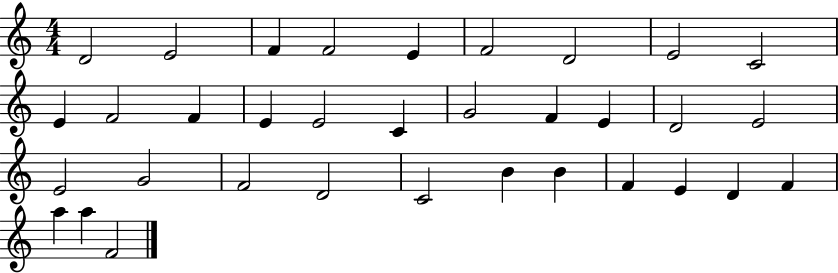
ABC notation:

X:1
T:
M:4/4
L:1/8
K:C
D4 E4 | F2 F4 E2 | F4 D4 | E4 C4 |
E2 F4 F2 | E2 E4 C2 | G4 F2 E2 | D4 E4 |
E4 G4 | F4 D4 | C4 B2 B2 | F2 E2 D2 F2 |
a2 a2 F4 |]